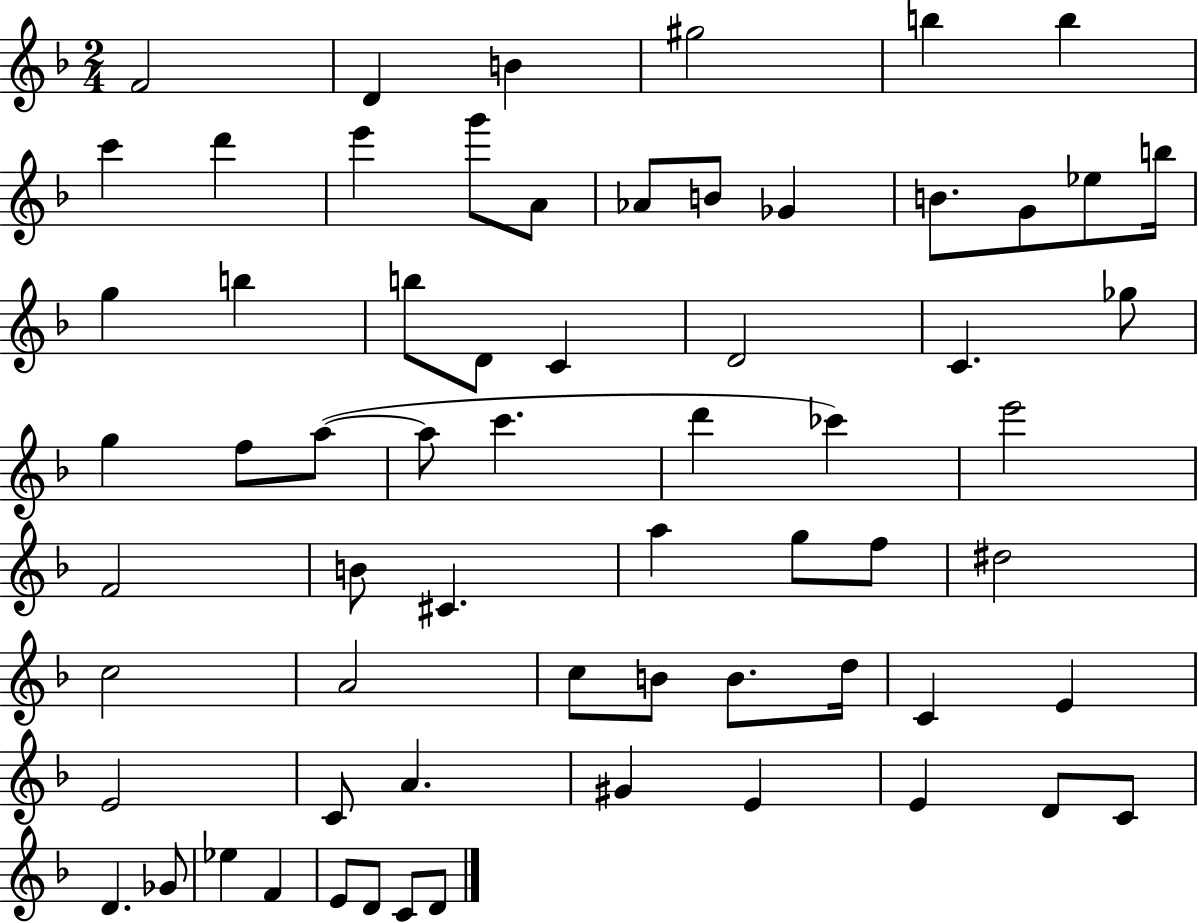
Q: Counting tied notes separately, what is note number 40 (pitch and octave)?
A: F5